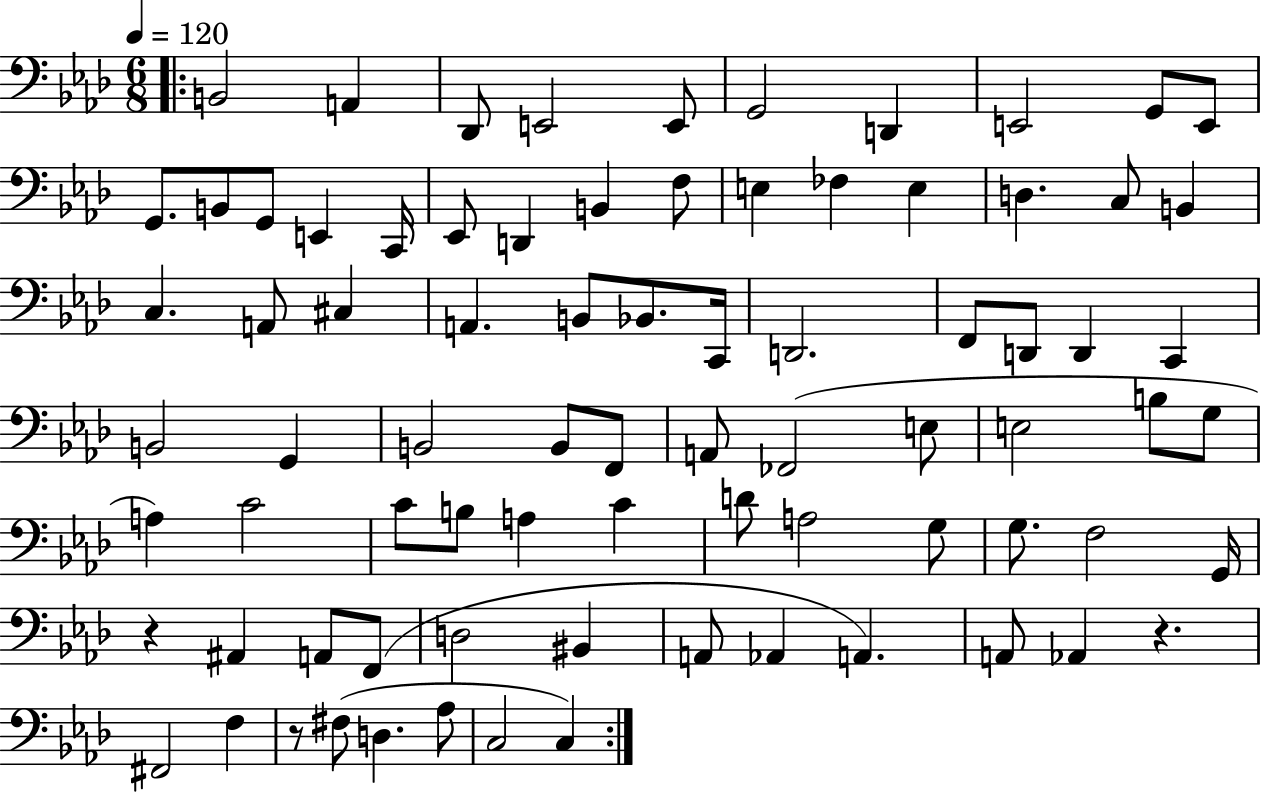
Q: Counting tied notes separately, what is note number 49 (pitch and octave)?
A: A3